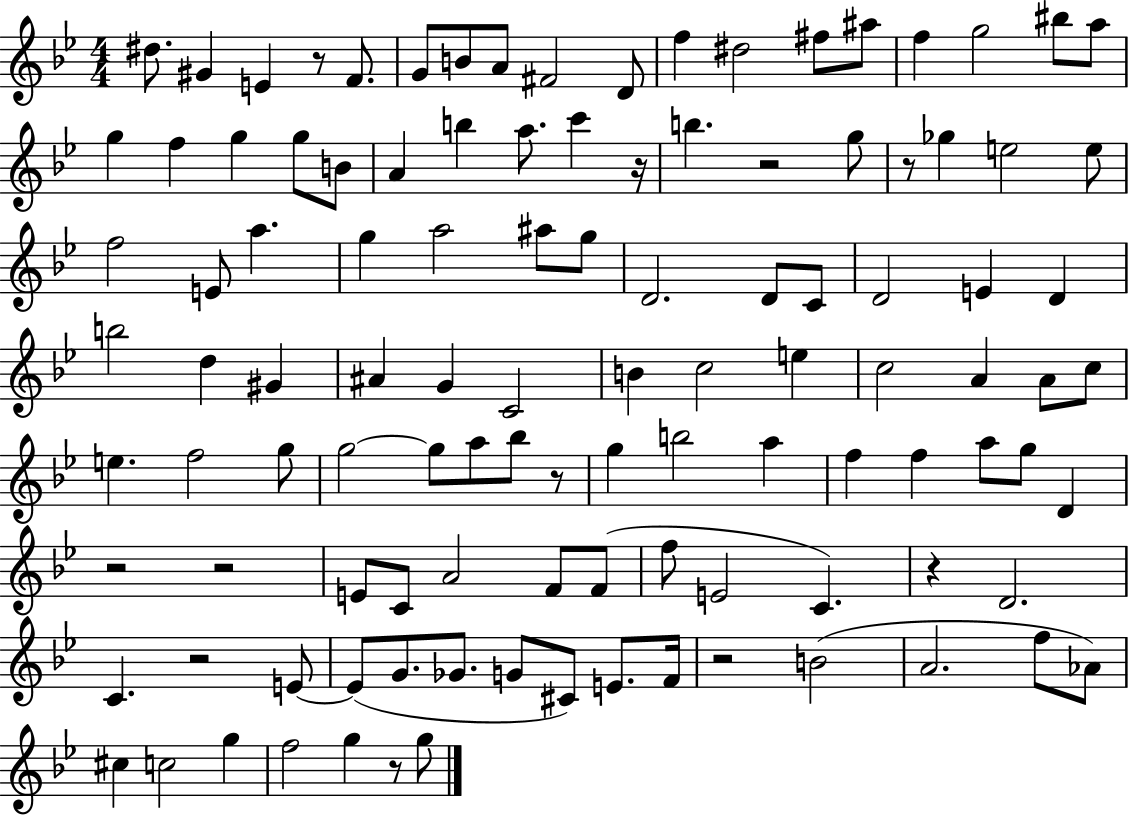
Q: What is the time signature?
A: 4/4